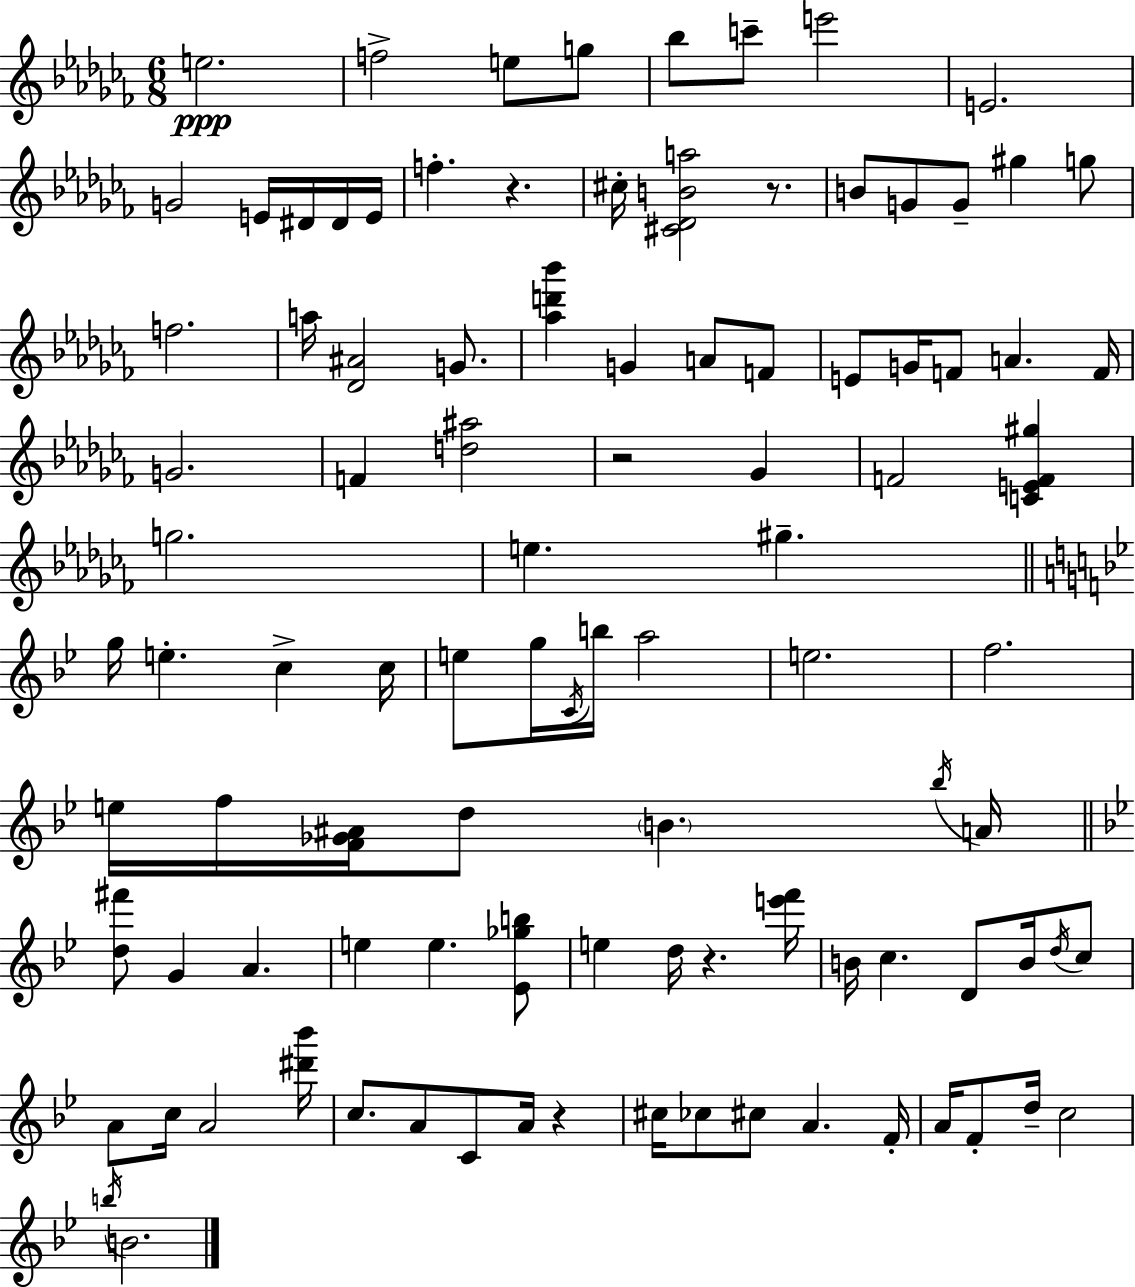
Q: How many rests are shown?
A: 5